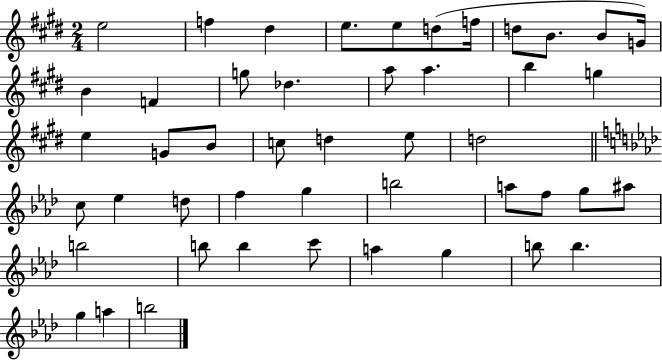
E5/h F5/q D#5/q E5/e. E5/e D5/e F5/s D5/e B4/e. B4/e G4/s B4/q F4/q G5/e Db5/q. A5/e A5/q. B5/q G5/q E5/q G4/e B4/e C5/e D5/q E5/e D5/h C5/e Eb5/q D5/e F5/q G5/q B5/h A5/e F5/e G5/e A#5/e B5/h B5/e B5/q C6/e A5/q G5/q B5/e B5/q. G5/q A5/q B5/h